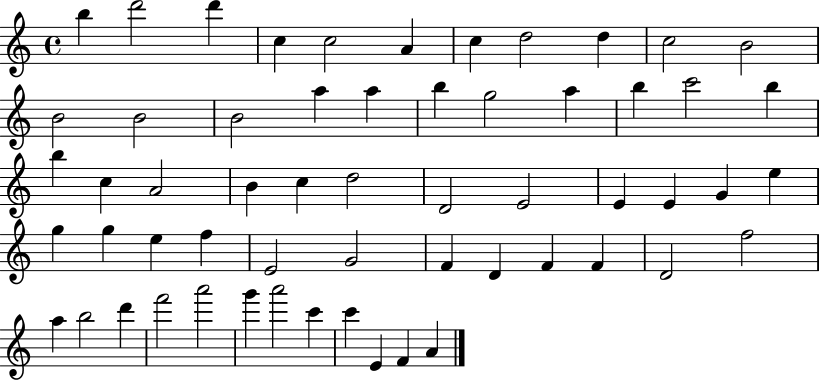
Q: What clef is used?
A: treble